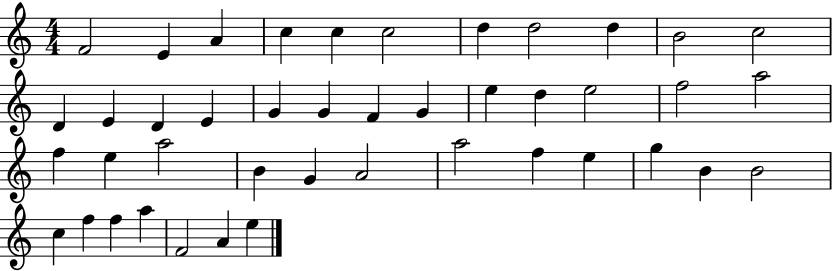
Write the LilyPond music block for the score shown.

{
  \clef treble
  \numericTimeSignature
  \time 4/4
  \key c \major
  f'2 e'4 a'4 | c''4 c''4 c''2 | d''4 d''2 d''4 | b'2 c''2 | \break d'4 e'4 d'4 e'4 | g'4 g'4 f'4 g'4 | e''4 d''4 e''2 | f''2 a''2 | \break f''4 e''4 a''2 | b'4 g'4 a'2 | a''2 f''4 e''4 | g''4 b'4 b'2 | \break c''4 f''4 f''4 a''4 | f'2 a'4 e''4 | \bar "|."
}